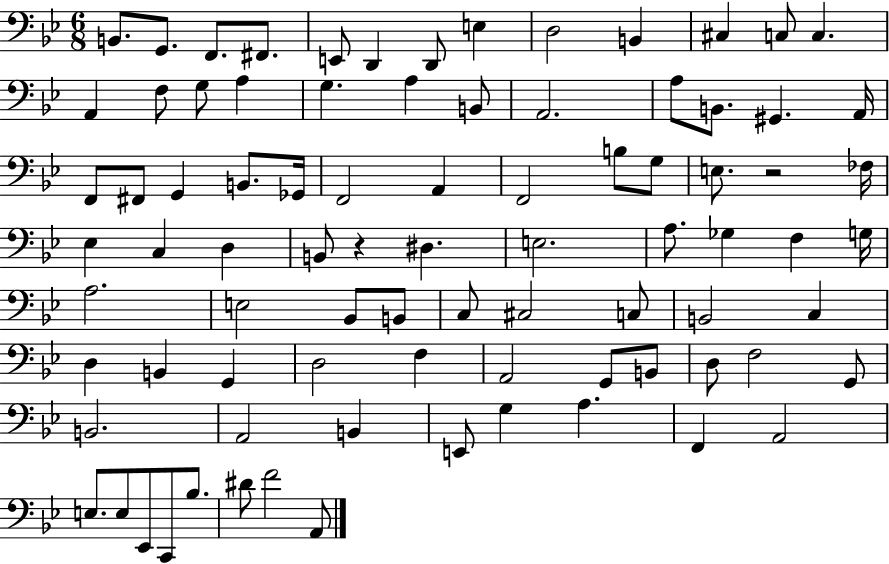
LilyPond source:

{
  \clef bass
  \numericTimeSignature
  \time 6/8
  \key bes \major
  b,8. g,8. f,8. fis,8. | e,8 d,4 d,8 e4 | d2 b,4 | cis4 c8 c4. | \break a,4 f8 g8 a4 | g4. a4 b,8 | a,2. | a8 b,8. gis,4. a,16 | \break f,8 fis,8 g,4 b,8. ges,16 | f,2 a,4 | f,2 b8 g8 | e8. r2 fes16 | \break ees4 c4 d4 | b,8 r4 dis4. | e2. | a8. ges4 f4 g16 | \break a2. | e2 bes,8 b,8 | c8 cis2 c8 | b,2 c4 | \break d4 b,4 g,4 | d2 f4 | a,2 g,8 b,8 | d8 f2 g,8 | \break b,2. | a,2 b,4 | e,8 g4 a4. | f,4 a,2 | \break e8. e8 ees,8 c,8 bes8. | dis'8 f'2 a,8 | \bar "|."
}